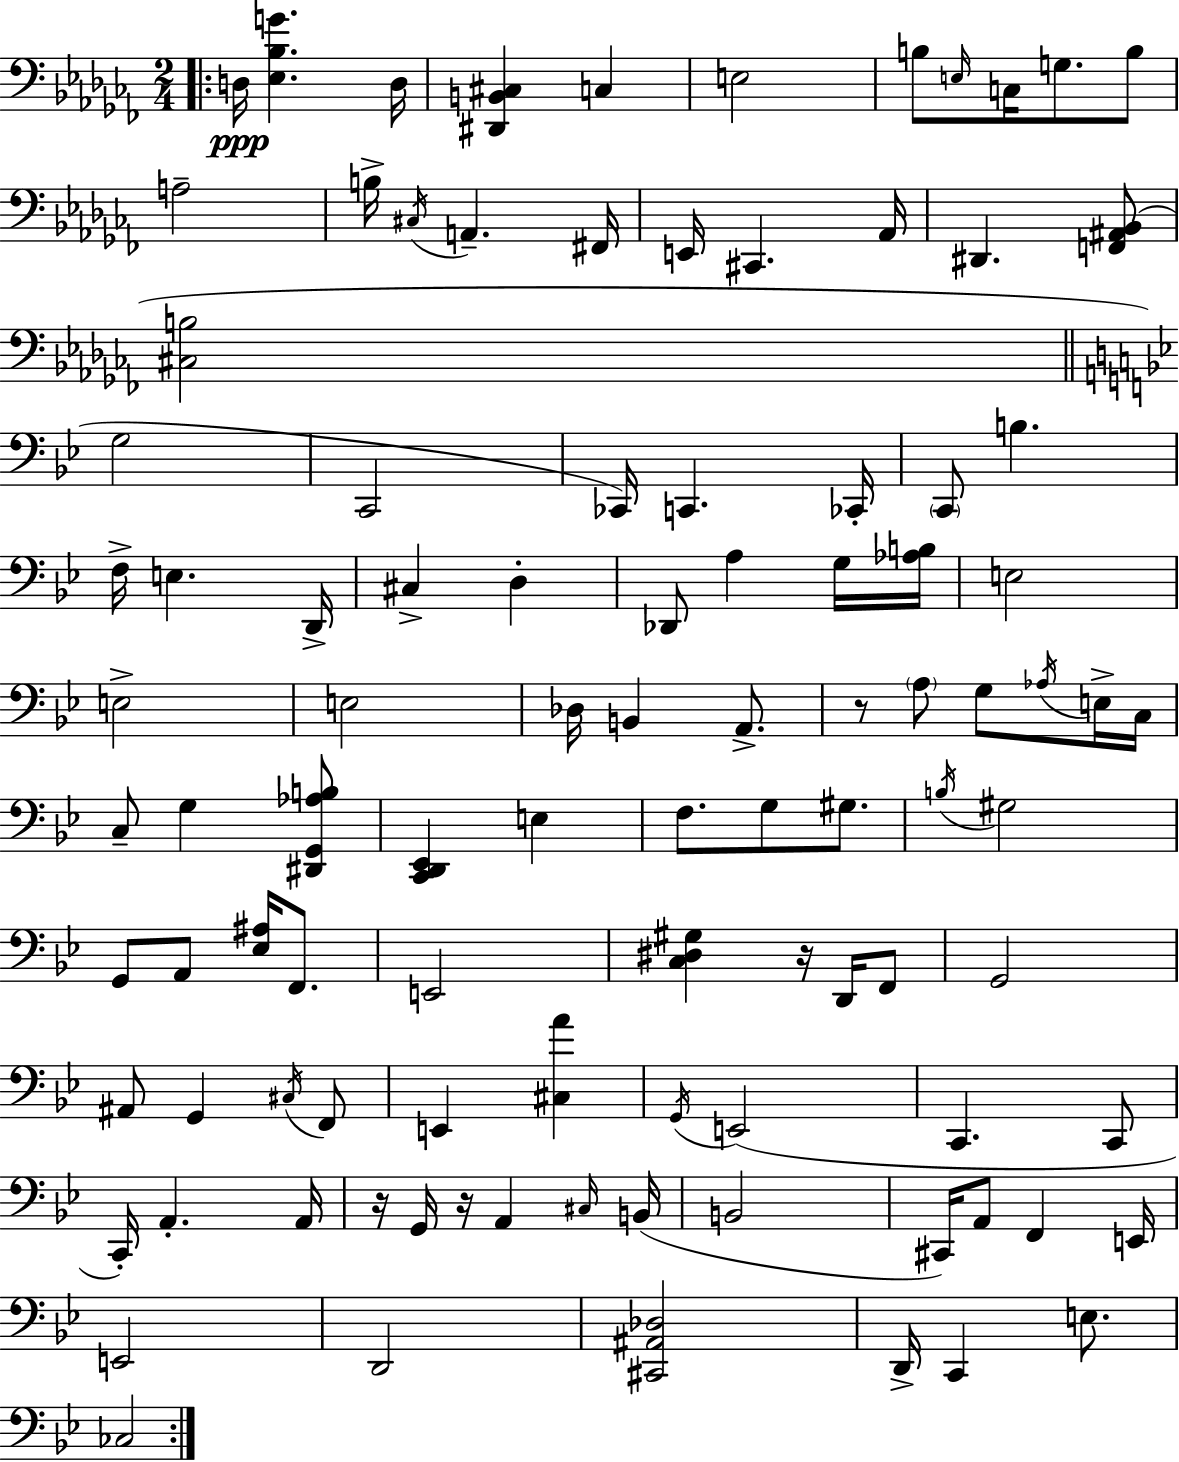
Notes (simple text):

D3/s [Eb3,Bb3,G4]/q. D3/s [D#2,B2,C#3]/q C3/q E3/h B3/e {E3/s} C3/s G3/e. B3/e A3/h B3/s {C#3/s} A2/q. F#2/s E2/s C#2/q. Ab2/s D#2/q. [F2,A#2,Bb2]/e [C#3,B3]/h G3/h C2/h Cb2/s C2/q. Cb2/s C2/e B3/q. F3/s E3/q. D2/s C#3/q D3/q Db2/e A3/q G3/s [Ab3,B3]/s E3/h E3/h E3/h Db3/s B2/q A2/e. R/e A3/e G3/e {Ab3/s} E3/s C3/s C3/e G3/q [D#2,G2,Ab3,B3]/e [C2,D2,Eb2]/q E3/q F3/e. G3/e G#3/e. {B3/s} G#3/h G2/e A2/e [Eb3,A#3]/s F2/e. E2/h [C3,D#3,G#3]/q R/s D2/s F2/e G2/h A#2/e G2/q {C#3/s} F2/e E2/q [C#3,A4]/q {G2/s} E2/h C2/q. C2/e C2/s A2/q. A2/s R/s G2/s R/s A2/q {C#3/s} B2/s B2/h C#2/s A2/e F2/q E2/s E2/h D2/h [C#2,A#2,Db3]/h D2/s C2/q E3/e. Cb3/h